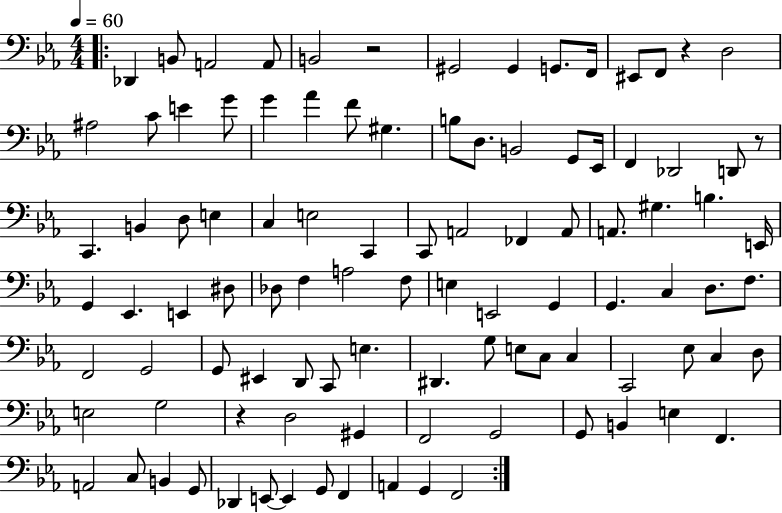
X:1
T:
M:4/4
L:1/8
Q:1/4=60
K:Eb clef=bass
|: _D,,2 =B,, =A,,4 =A,, | =B,,4 z4 | ^G,,4 ^G,,2 =G,,3/2 F,,/2 | ^E,, F,, z2 D,4 |
^A,4 C =E2 G | G2 A2 F ^G,3 | =B, D,3/2 =B,,4 G,, E,,/2 | F,,2 _D,,4 =D,, z |
C,,3 =B,,2 D, =E,2 | C,2 =E,4 C,,2 | C,, =A,,4 _F,,2 =A,, | =A,,3/2 ^G,3 =B,3 =E,,/2 |
G,,2 E,,3 =E,,2 ^D, | _D, F,2 =A,4 F, | =E,2 =E,,4 G,,2 | G,,3 C,2 D,3/2 F,3/2 |
F,,4 G,,4 | G,, ^E,,2 D,, C,, =E,3 | ^D,,3 G, =E, C, C,2 | C,,4 E, C,2 D, |
=E,4 G,4 | z2 D,4 ^G,,2 | F,,4 G,,4 | G,, =B,,2 =E,2 F,,3 |
=A,,4 C, =B,,2 G,, | _D,,2 =E,,- =E,,2 G,, F,,2 | =A,,2 G,,2 F,,4 :|